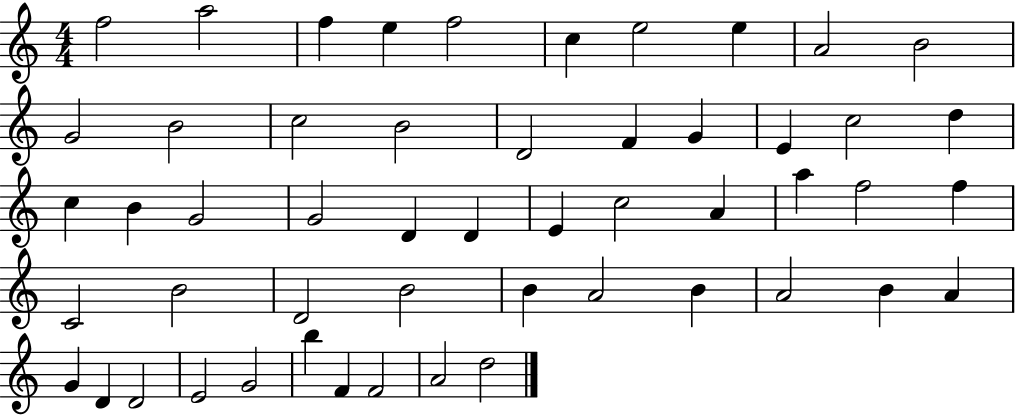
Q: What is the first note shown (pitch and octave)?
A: F5